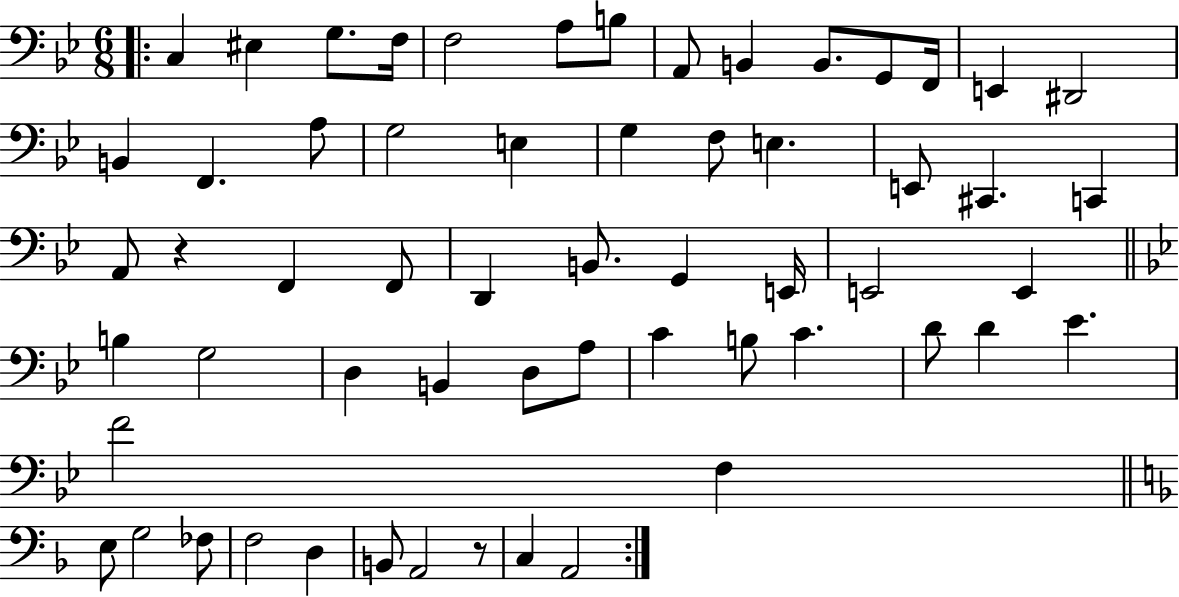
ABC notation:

X:1
T:
M:6/8
L:1/8
K:Bb clef=bass
|: C,2 ^E,2 G,3/2 F,/2 | F,4 A, =B, | A,, =B,,2 =B,,3/2 G,, F,,/2 | =E,,2 ^D,,4 |
=B,,2 F,,3 A, | G,4 =E,2 | G,2 F, =E,3 | =E,, ^C,,3 =C,,2 |
A,, z2 F,,2 F,, | D,,2 =B,,3/2 G,,2 =E,,/2 | =E,,4 =E,,2 ||
K:Gm clef=bass
=B,2 G,4 | D,2 =B,,2 D, A, | C2 =B, C3 | D D2 E3 |
F4 F,2 ||
K:F clef=bass
E, G,4 _F, | F,4 D,2 | =B,, A,,4 z | C,2 A,,4 :|